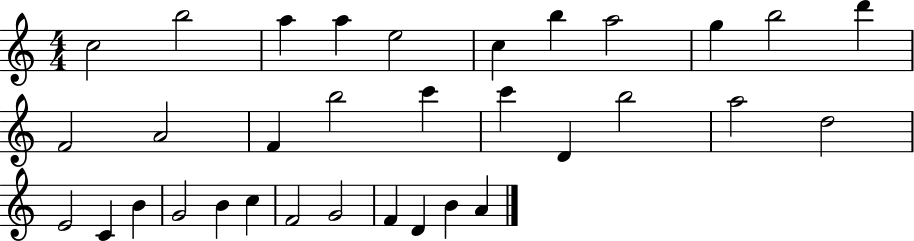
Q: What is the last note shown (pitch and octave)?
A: A4